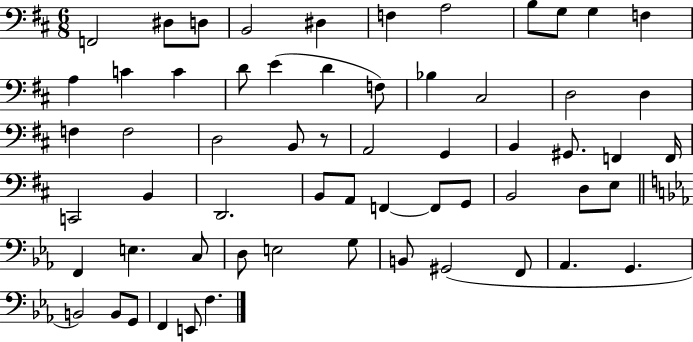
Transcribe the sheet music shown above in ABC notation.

X:1
T:
M:6/8
L:1/8
K:D clef=bass
=F,,4 ^D, =D, | B,,4 ^D,2 | =F,2 A,4 | B, G, G,2 =F,2 |
A,2 =C2 =C2 | D (E2 D2 =F,) | _B,2 C,4 | D,4 D,2 |
=F,2 =F,4 | D,4 B,, z | A,,4 G,,2 | B,,2 ^G,,3/2 =F,,2 =F,,/2 |
=C,,4 B,,2 | D,,6 | B,, A,, =F,,2- =F,, G,, | B,,4 D, E, ||
K:Eb clef=bass
F,,2 =E,3 C, | D, =E,4 G, | =B,, (^G,,4 F,, | A,,3 G,,3 |
=B,,4) =B,, G,, | F,,2 =E,, F,3 |]